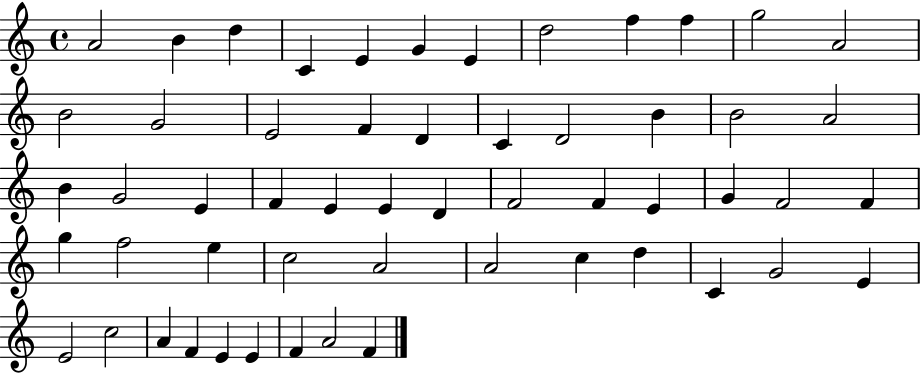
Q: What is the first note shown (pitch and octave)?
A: A4